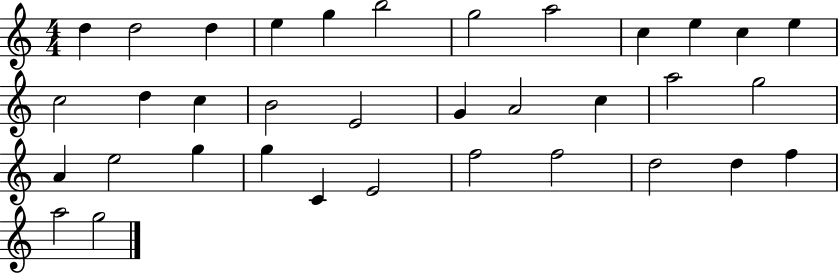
D5/q D5/h D5/q E5/q G5/q B5/h G5/h A5/h C5/q E5/q C5/q E5/q C5/h D5/q C5/q B4/h E4/h G4/q A4/h C5/q A5/h G5/h A4/q E5/h G5/q G5/q C4/q E4/h F5/h F5/h D5/h D5/q F5/q A5/h G5/h